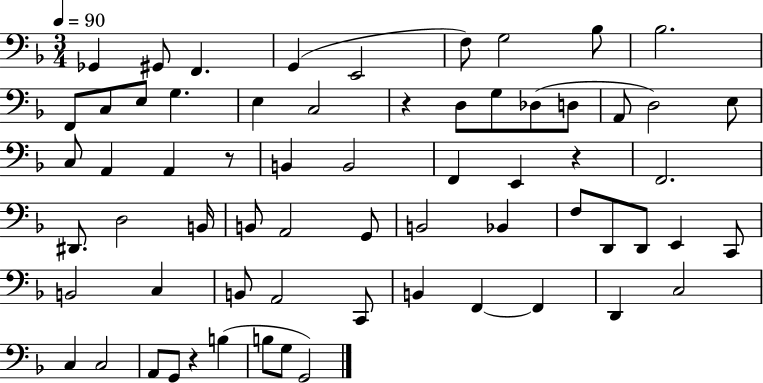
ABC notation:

X:1
T:
M:3/4
L:1/8
Q:1/4=90
K:F clef=bass
_G,,2 ^G,, F,,3 | (G,,2 E,,4 | F,) G,4 B, | B,6 |
F,, C, E, G,3 | E,2 C,4 | z2 D, G, (_D, =D, | A,, D,4) E, |
C, A,,2 A,,2 z | =B,,2 =B,,4 | F,,2 E,,2 z2 | F,,6 |
^D,,3/2 =D,4 =B,,/2 | =B,, A,,4 G,, | =B,,4 _B,,2 | F, D,, D,, E,,2 C,, |
=B,,4 C,2 | =B,, A,,4 C,, | =B,,2 F,,2- F,,2 | D,,2 C,4 |
C,2 C,4 | A,, G,, z2 (=B,2 | =B, G, G,,4) |]